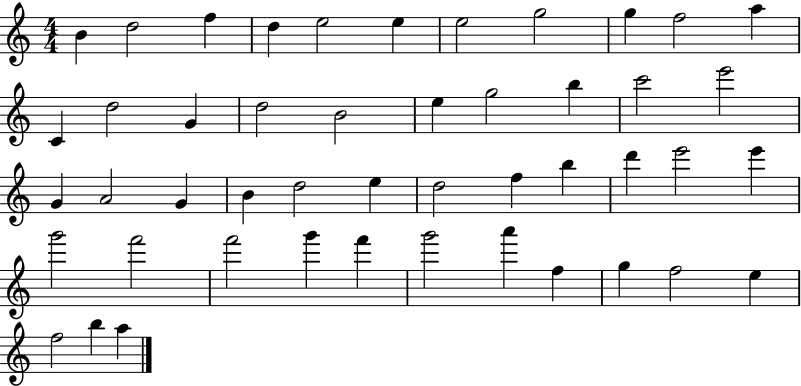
X:1
T:
M:4/4
L:1/8
K:C
B2 d4 f2 | d2 e4 e2 | e4 g4 | g2 f4 a2 |
C2 d4 G2 | d4 B4 | e2 g4 b2 | c'4 e'4 |
G2 A4 G2 | B2 d4 e2 | d4 f2 b2 | d'2 e'4 e'2 |
g'4 f'4 | f'4 g'2 f'2 | g'4 a'2 f2 | g2 f4 e2 |
f4 b2 a2 |]